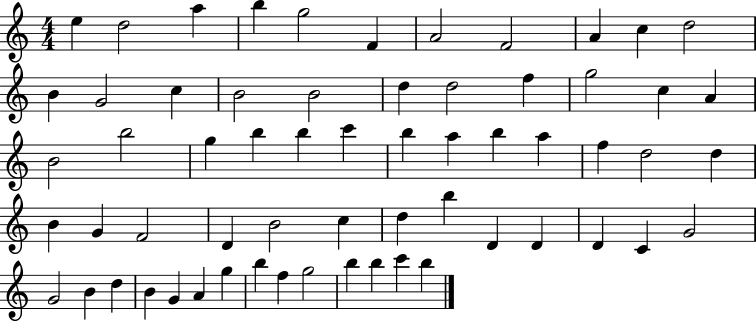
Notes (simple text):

E5/q D5/h A5/q B5/q G5/h F4/q A4/h F4/h A4/q C5/q D5/h B4/q G4/h C5/q B4/h B4/h D5/q D5/h F5/q G5/h C5/q A4/q B4/h B5/h G5/q B5/q B5/q C6/q B5/q A5/q B5/q A5/q F5/q D5/h D5/q B4/q G4/q F4/h D4/q B4/h C5/q D5/q B5/q D4/q D4/q D4/q C4/q G4/h G4/h B4/q D5/q B4/q G4/q A4/q G5/q B5/q F5/q G5/h B5/q B5/q C6/q B5/q